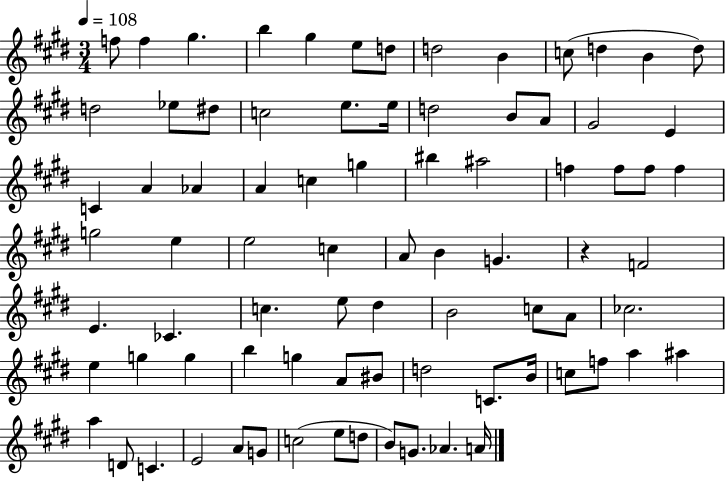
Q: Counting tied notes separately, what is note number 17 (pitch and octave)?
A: C5